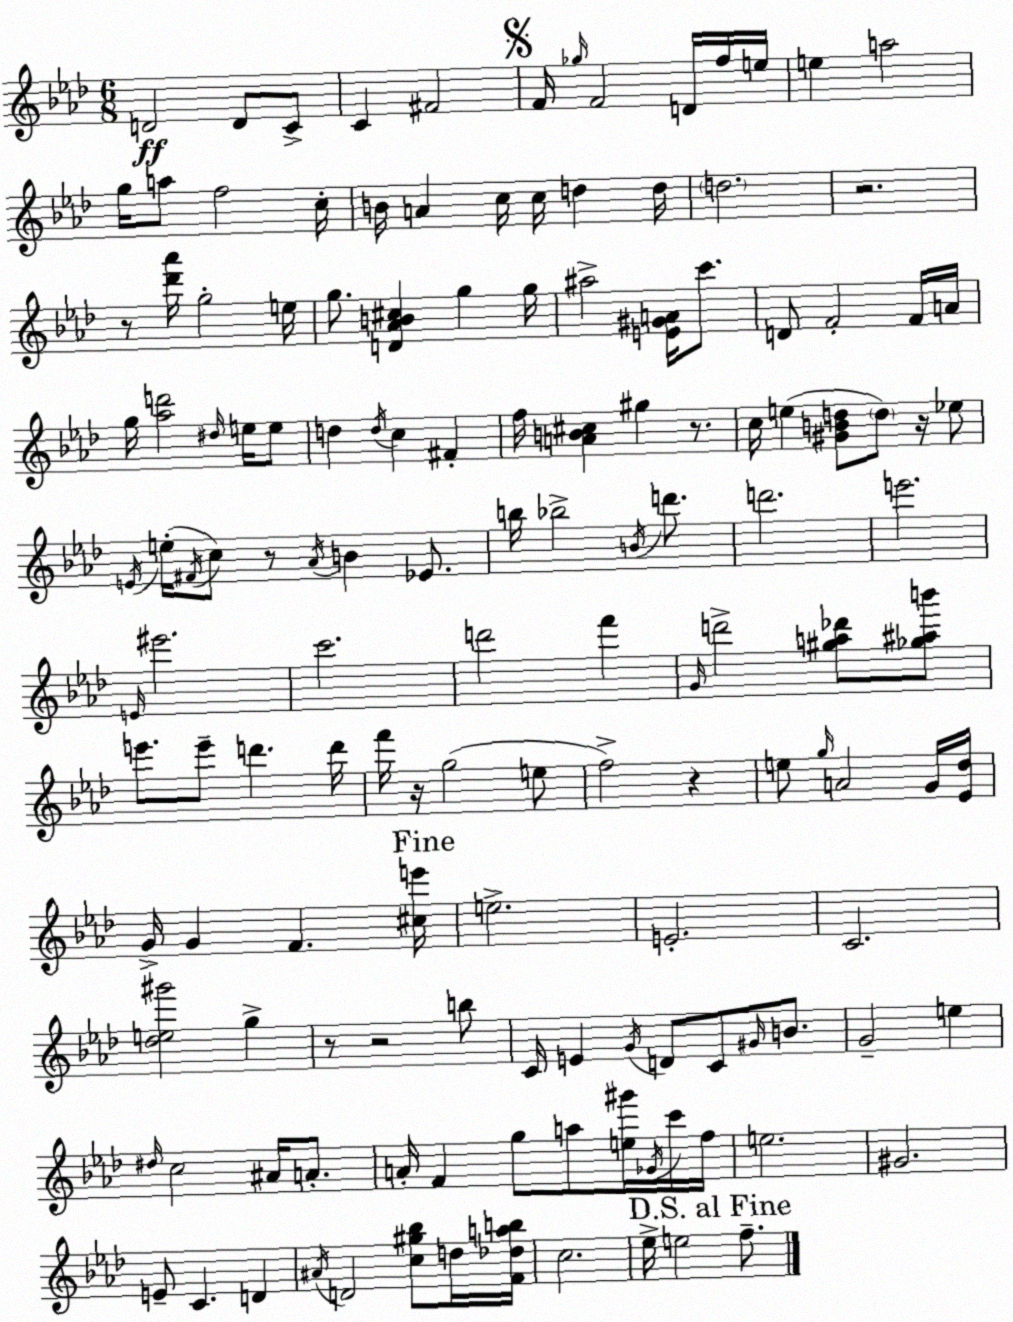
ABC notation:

X:1
T:
M:6/8
L:1/8
K:Ab
!ff!=D4 =D !accent!C | C2 ^F4 !segno!| F/2 {_g/2} F4 =D/2 f/2 =e/2 | =e2 =a4 |
g/2 =a f4 .c/2 | =B/2 =A2 c/2 c/2 =d2 =d/2 | =d6 | z6 |
z [d'a']/2 .g4 =e/2 | g3/2 [=DA=B^c]2 g2 g/2 | !accent!^a4 [=E^G=A]/2 c'3/2 | =D .F4 F/2 =A/2 |
g/2 [a=d']4 {^d/2} =e/2 =e | =d2 {/=d/2} c2 .^F2 | f/2 [=A=B^c]2 ^g2 z3/2 | c/2 (=e2 [^G=B=d] =d) z/2 _e |
{/=E/2} (.=e/2 {/^F/2} c) z {/A/2} =B2 _E3/2 | =b/2 !accent!_b4 {/=B/2} =d'3/2 | =d'6 | =e'6 |
{=E/2} ^e'6 | c'6 | =d'4 f'2 | {G/2} !accent!=d'4 [^g=a_d'] [_g^a=b'] |
=e'3/2 !tenuto!=e' =d'3 =d'/2 | f'/2 z/2 (g4 =e | !accent!f4) z2 | =e {g/2} =A4 G/2 [_Ed]/2 |
!accent!G/2 G2 F3 [^c=e']/2 "^Fine"| !accent!=e6 | .=E6 | C6 |
[d=e^g']4 !accent!=g2 | z z4 =b | C/2 =E2 {/G/2} =D C {^G/2} =B3/2 | !tenuto!G4 =e2 |
{^d/2} c4 ^A/2 .=A3/2 | .=A/2 F2 g =a [=e^g']/2 {/_G/2} c'/2 f/2 | =e6 | ^G6 |
!tenuto!=E C3 =D2 | {/^A/2} =D4 [c^gb] =d/2 [F_d=a=b]/2 | c6 | !accent!e/2 =e4 !tenuto!f3/2 "^D.S. al Fine"|]